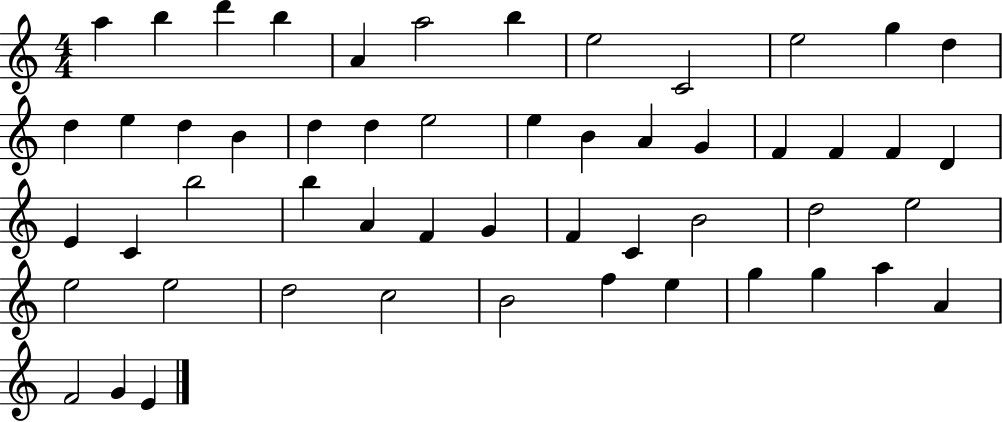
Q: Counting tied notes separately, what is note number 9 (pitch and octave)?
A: C4